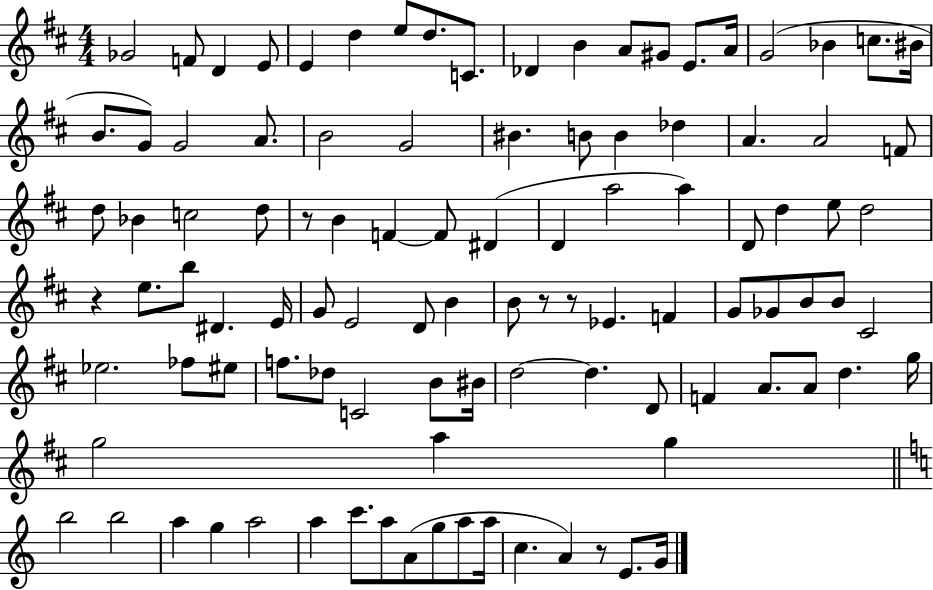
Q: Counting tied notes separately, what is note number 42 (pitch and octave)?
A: A5